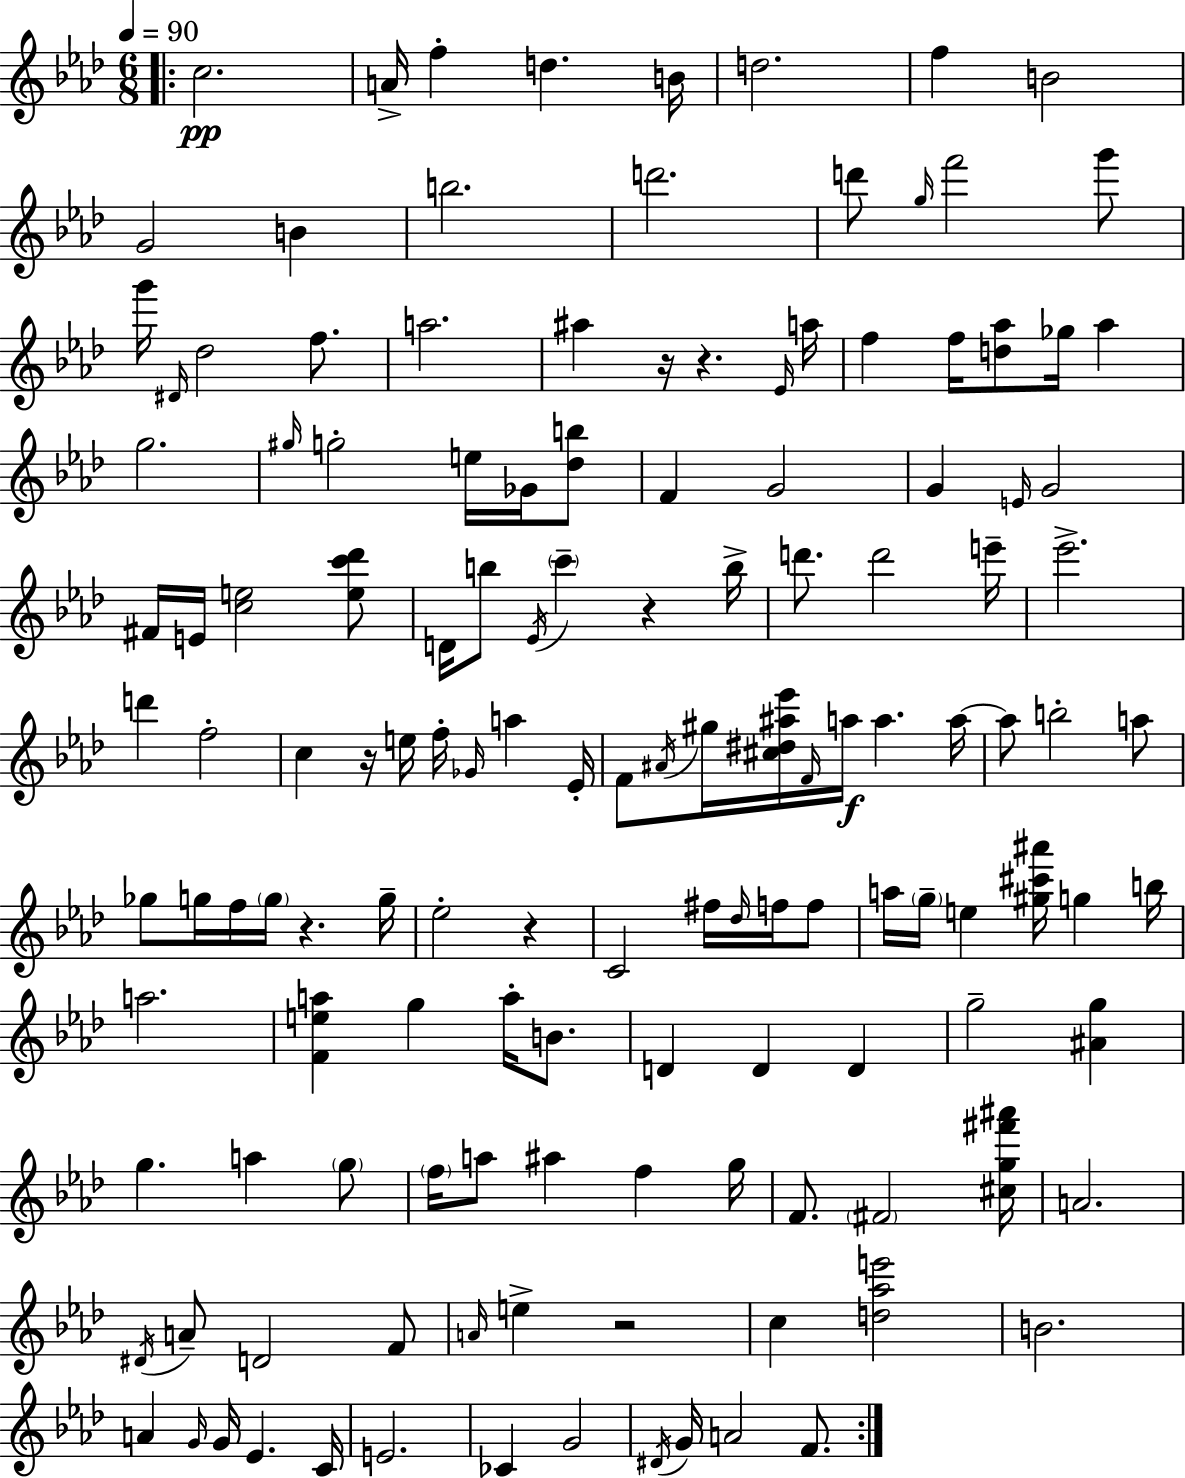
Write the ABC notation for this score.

X:1
T:
M:6/8
L:1/8
Q:1/4=90
K:Fm
|: !pp!c6 | !accent!=A/2 .f2 =d3 =B/2 | =d6 | f2 =B4 |
G4 =B2 | =b6 | =d'6 | =d' {g/2} f'4 g' |
g'/2 {^D/2} _d4 f3/2 | =a6 | ^a2 z/2 z3 {E/2} =a/2 | f2 f/2 [=da] _g/2 a2 |
g6 | {^g/2} .=g4 =e/2 _G/2 [d=b] | F2 G4 | G2 {=E/2} G4 |
^F/2 =E/2 [c=e]4 [=ec'd'] | =D/2 =b {/E/2} !tenuto!c'2 z2 !accent!=b/2 | =d'3/2 =d'4 !tenuto!=e'/2 | !accent!e'6 |
=d'2 .f4 | c2 z/2 =e/2 .f/2 {_G/2} =a2 ._E/2 | F {/^A/2} ^g/2 [^c^d^ae']/2 {F/2} !f!=a/2 =a3 =a/2- | =a .=b4 =a |
_g =g/2 f/2 =g/2 z3 !tenuto!=g/2 | .e4 z2 | C4 ^f/2 {d/2} =f/2 =f | =a/2 !tenuto!g/2 =e2 [^g^c'^a']/2 =g2 =b/2 |
=a6 | [F=e=a]2 g2 .=a/2 =B3/2 | =D2 =D2 =D2 | !tenuto!g4 [^Ag]2 |
g3 =a2 g | f/2 =a ^a2 f2 g/2 | F3/2 ^F4 [^cg^f'^a']/2 | =A6 |
{/^D/2} !tenuto!=A =D4 F | {=A/2} !accent!=e2 z4 | c2 [=da=e']4 | =B6 |
=A2 {G/2} G/2 E3 C/2 | =E6 | _C2 G4 | {/^D/2} G/2 =A4 F3/2 :|